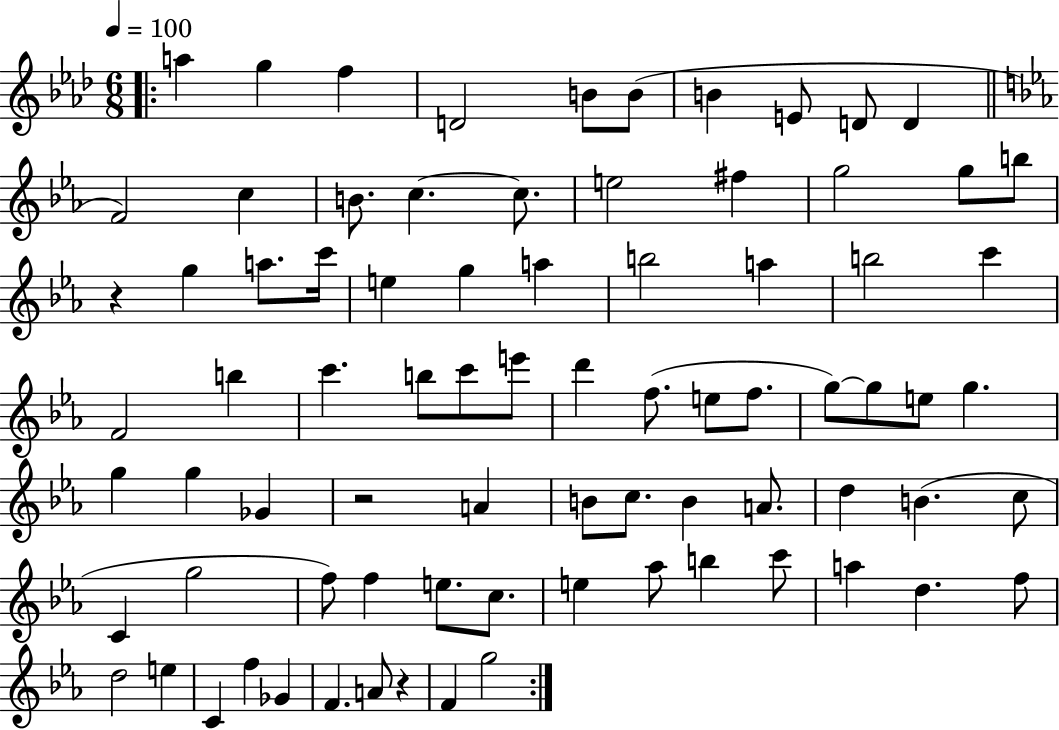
{
  \clef treble
  \numericTimeSignature
  \time 6/8
  \key aes \major
  \tempo 4 = 100
  \repeat volta 2 { \bar ".|:" a''4 g''4 f''4 | d'2 b'8 b'8( | b'4 e'8 d'8 d'4 | \bar "||" \break \key ees \major f'2) c''4 | b'8. c''4.~ c''8. | e''2 fis''4 | g''2 g''8 b''8 | \break r4 g''4 a''8. c'''16 | e''4 g''4 a''4 | b''2 a''4 | b''2 c'''4 | \break f'2 b''4 | c'''4. b''8 c'''8 e'''8 | d'''4 f''8.( e''8 f''8. | g''8~) g''8 e''8 g''4. | \break g''4 g''4 ges'4 | r2 a'4 | b'8 c''8. b'4 a'8. | d''4 b'4.( c''8 | \break c'4 g''2 | f''8) f''4 e''8. c''8. | e''4 aes''8 b''4 c'''8 | a''4 d''4. f''8 | \break d''2 e''4 | c'4 f''4 ges'4 | f'4. a'8 r4 | f'4 g''2 | \break }
}